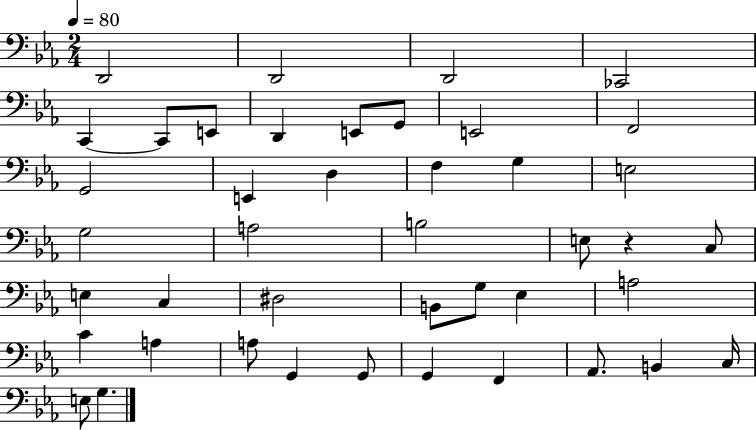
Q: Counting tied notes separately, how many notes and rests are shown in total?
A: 43